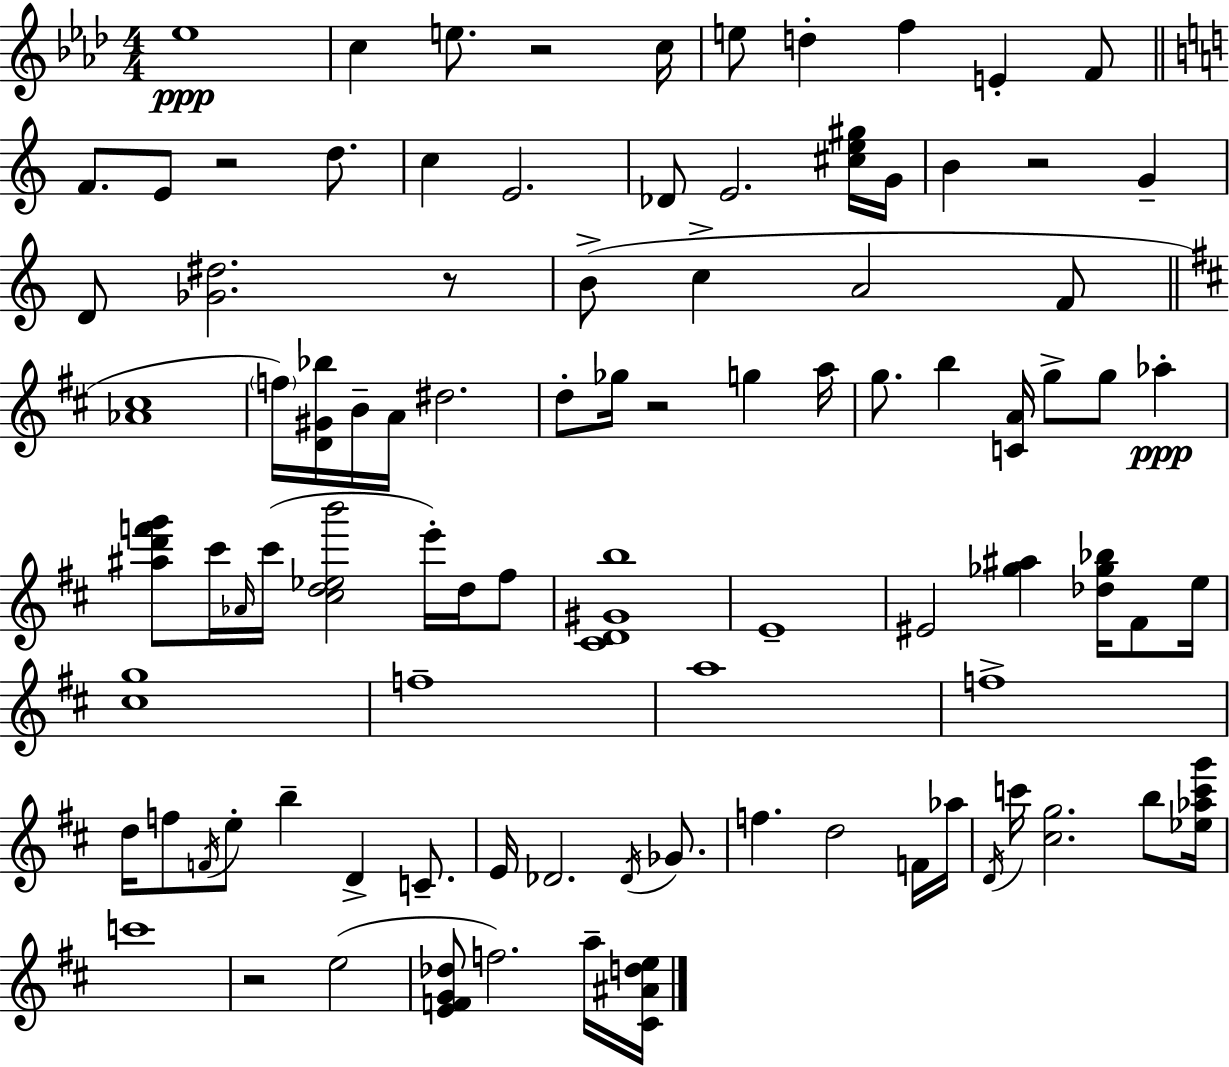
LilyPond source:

{
  \clef treble
  \numericTimeSignature
  \time 4/4
  \key f \minor
  ees''1\ppp | c''4 e''8. r2 c''16 | e''8 d''4-. f''4 e'4-. f'8 | \bar "||" \break \key c \major f'8. e'8 r2 d''8. | c''4 e'2. | des'8 e'2. <cis'' e'' gis''>16 g'16 | b'4 r2 g'4-- | \break d'8 <ges' dis''>2. r8 | b'8->( c''4-> a'2 f'8 | \bar "||" \break \key b \minor <aes' cis''>1 | \parenthesize f''16) <d' gis' bes''>16 b'16-- a'16 dis''2. | d''8-. ges''16 r2 g''4 a''16 | g''8. b''4 <c' a'>16 g''8-> g''8 aes''4-.\ppp | \break <ais'' d''' f''' g'''>8 cis'''16 \grace { aes'16 } cis'''16( <cis'' d'' ees'' b'''>2 e'''16-.) d''16 fis''8 | <cis' d' gis' b''>1 | e'1-- | eis'2 <ges'' ais''>4 <des'' ges'' bes''>16 fis'8 e''16 | \break <cis'' g''>1 | f''1-- | a''1 | f''1-> | \break d''16 f''8 \acciaccatura { f'16 } e''8-. b''4-- d'4-> c'8.-- | e'16 des'2. \acciaccatura { des'16 } ges'8. | f''4. d''2 f'16 aes''16 | \acciaccatura { d'16 } c'''16 <cis'' g''>2. b''8 <ees'' aes'' c''' g'''>16 | \break c'''1 | r2 e''2( | <e' f' g' des''>8 f''2.) a''16-- <cis' ais' d'' e''>16 | \bar "|."
}